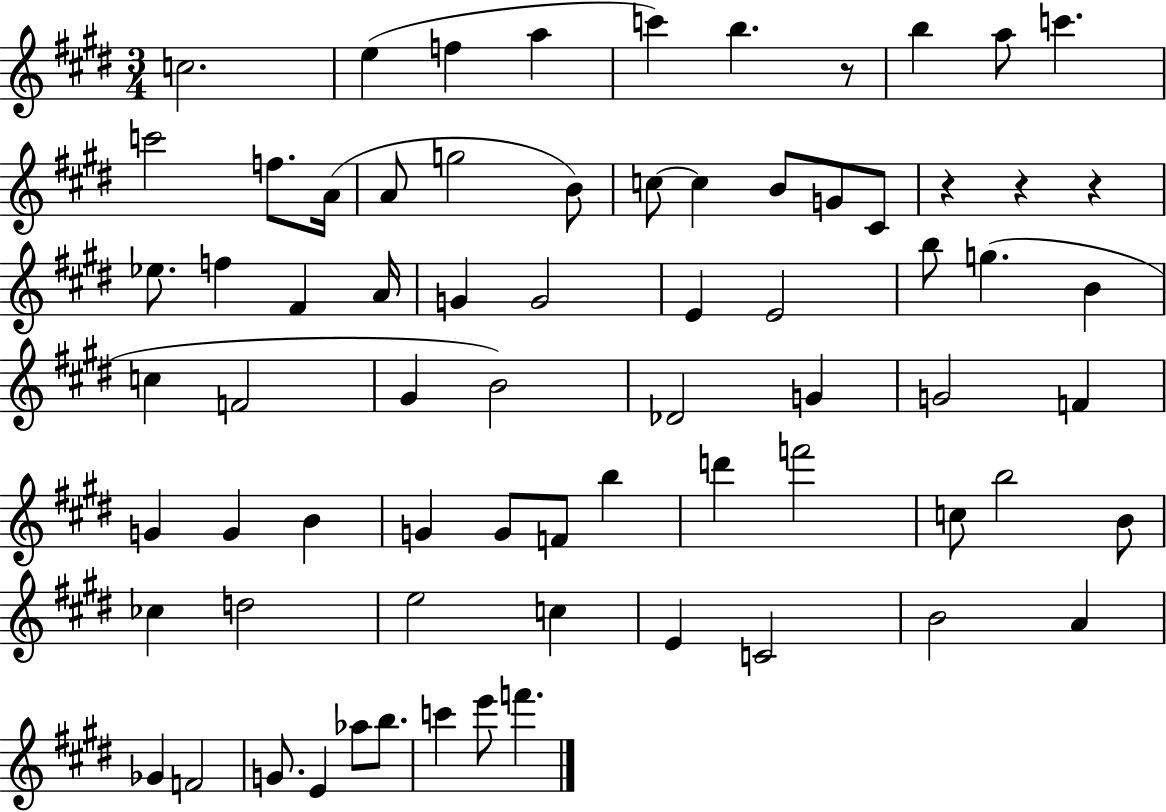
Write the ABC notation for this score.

X:1
T:
M:3/4
L:1/8
K:E
=c6 | (e2 =f2 a2 | =c'2) b3 z | b2 a =c'3 |
=c'4 =f3/2 (A/2 | A =g4 B) | =c- =c2 B =G ^C | z2 z2 z2 |
_e3/2 =f2 ^F2 A/2 | =G2 =G4 | E2 E4 | b (=g3 B2 |
=c2 =F4 | G2 B4) | _D4 =G2 | =G4 =F2 |
=G2 =G2 B2 | =G2 =G =F b2 | =d'2 =f'4 | =c b4 B |
_c2 =d4 | e4 =c2 | E2 =C4 | B4 A2 |
_G2 =F4 | =G3/2 E2 _a b3/2 | =c'2 e' =f'3 |]